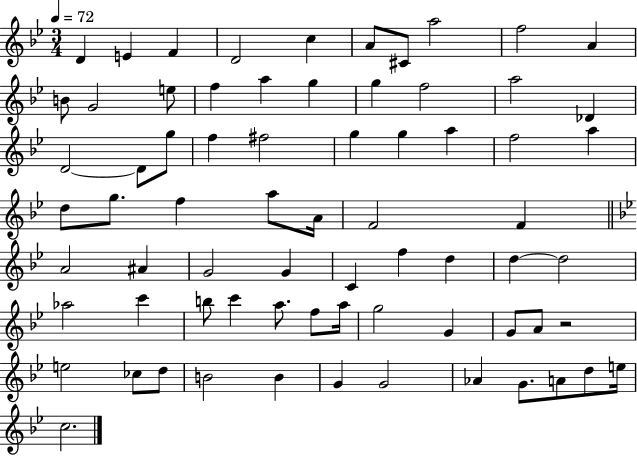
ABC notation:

X:1
T:
M:3/4
L:1/8
Q:1/4=72
K:Bb
D2 =E2 F2 | D4 c2 | A ^C a4 | f4 A2 |
=B G4 =e | f2 a2 g2 | g2 f4 | a4 _D2 |
D4- D g | f2 ^f4 | g2 g2 a2 | f4 a2 |
d g3/2 f2 a A/2 | F4 F2 ||
K:Gm
A4 ^A2 | G4 G2 | C2 f2 d2 | d2- d4 |
_a4 c'2 | =b c'2 a3/2 f a/2 | g4 G2 | G A z4 |
=e4 _c d | =B4 =B2 | G2 G4 | _A2 G3/2 =A d =e/2 |
c6 |]